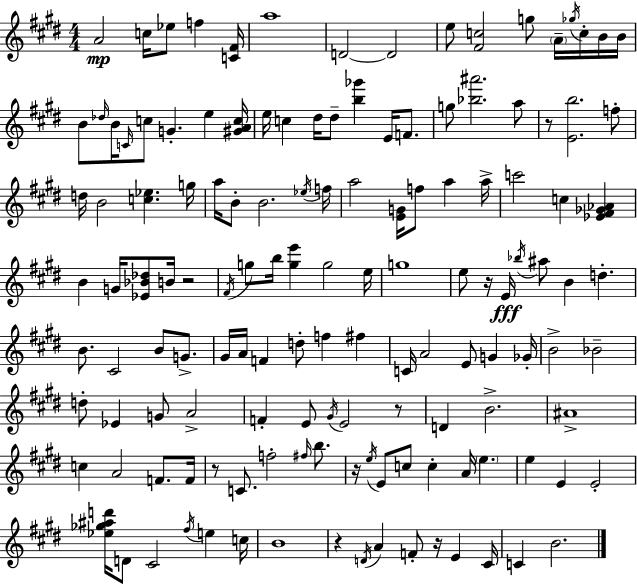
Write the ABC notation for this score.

X:1
T:
M:4/4
L:1/8
K:E
!mp!A4 =c/2 _e =f2 [=C^F]/2 | a8 | =D4- =D4 | e [F=c]4 =g !tenuto!A/2 {/_g/2} .=c/2 B/2 B/2 |
B {_d/2} B/2 {=C/2} =c .=G3 e2 [^GA=c]/2 | e/2 =c2 d/2 !tenuto!d [b_g']2 E/2 =F3/2 | =g [_b^a']6 =a | z [Eb]6 .=f |
=d/2 B4 [=c_e]3 =g/2 | a/2 .B B6 {/_e/2} =f/2 | a4 [E=G]/2 =f a2 !accent!a/2 | =c'4 =c2 [_EF_G_A]2 |
B2 =G/2 [_E_B_d] =B/2 z4 | {/F/2} =g b/2 [=ge']2 =g4 e/2 | =g8 | e z/2 !fff!E/2 {/_b/2} ^a =B2 .=d3 |
B3/2 C4 B !accent!=G3/2 | G/2 A/2 =F2 .=d =f2 ^f2 | =C/2 A4 E =G2 ._G/2 | !accent!B4 !tenuto!_B4 |
.=d _E2 =G !accent!A4 | .=F2 E {/G/2} E4 z | =D2 !accent!B6 | !accent!^A8 |
=c2 A4 =F3/2 =F/2 | z =C3/2 .=f4 {^f/2} b3/2 | z/2 {/e/2} E =c .=c2 A/2 e3 | e2 E2 .E4 |
[_e_g^a=d']/2 =D C4 {/f/2} =e2 =c/2 | B8 | z2 {/=D/2} A2 .=F z/2 E2 C/2 | =C2 B6 |]